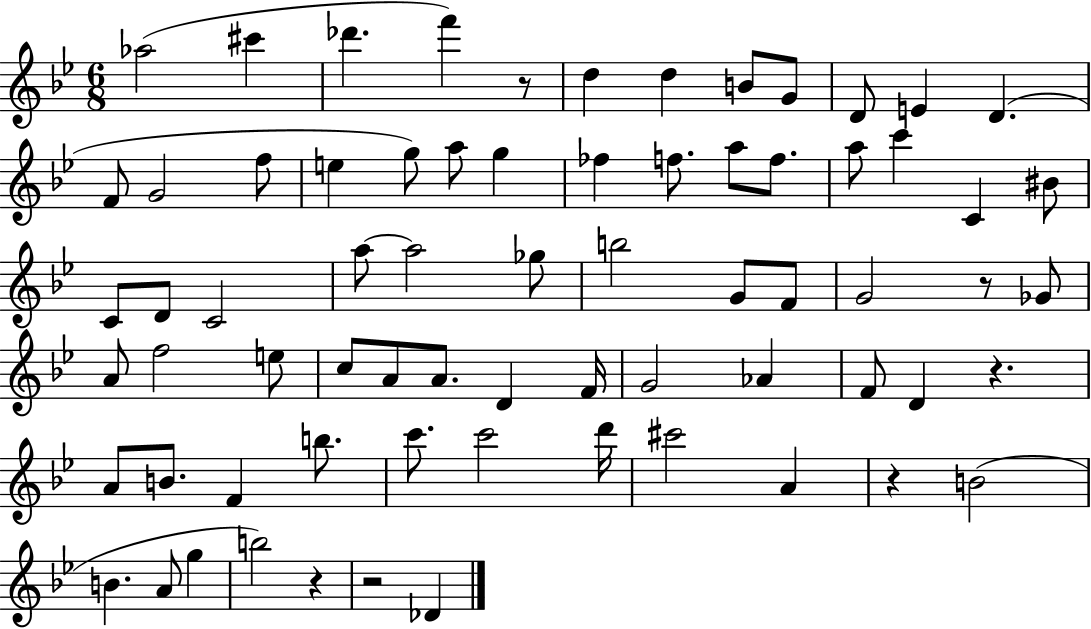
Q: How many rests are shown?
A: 6